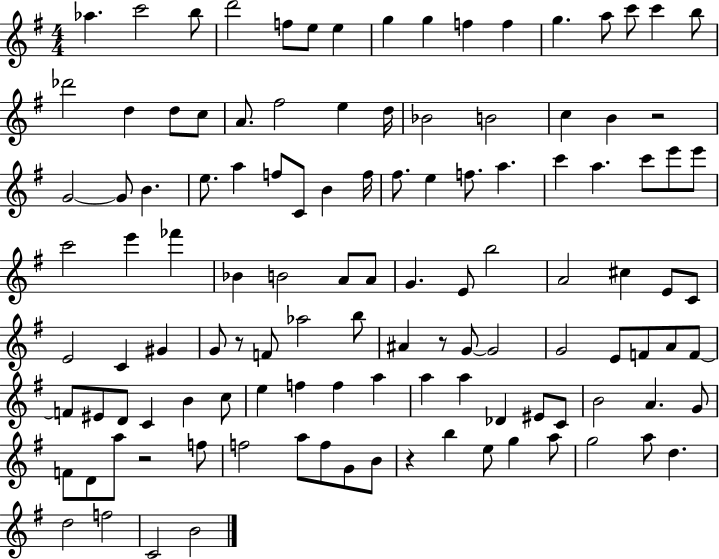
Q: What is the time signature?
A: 4/4